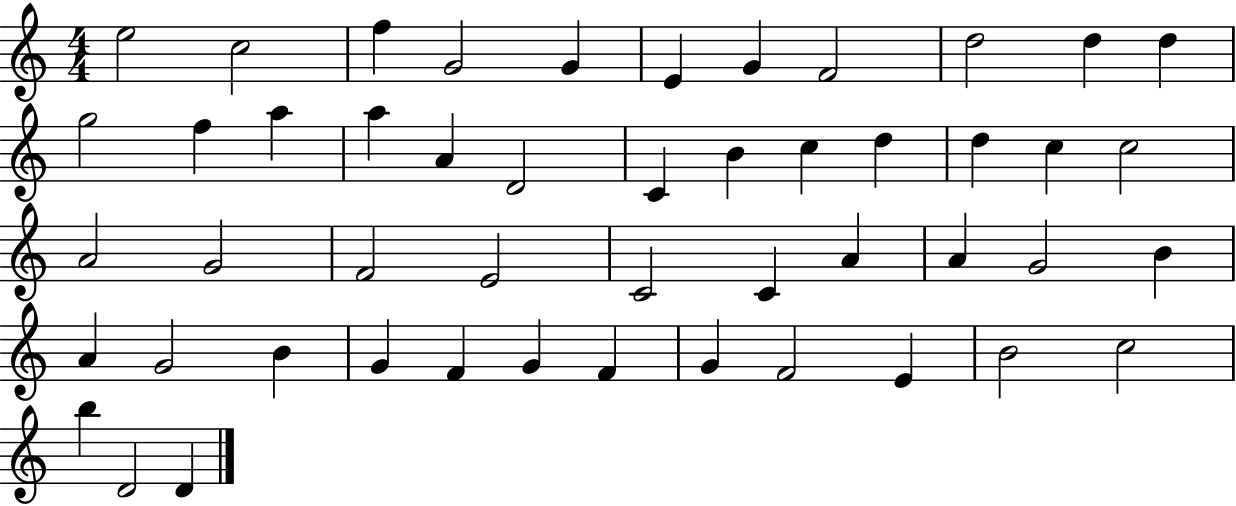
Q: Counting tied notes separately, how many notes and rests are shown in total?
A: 49